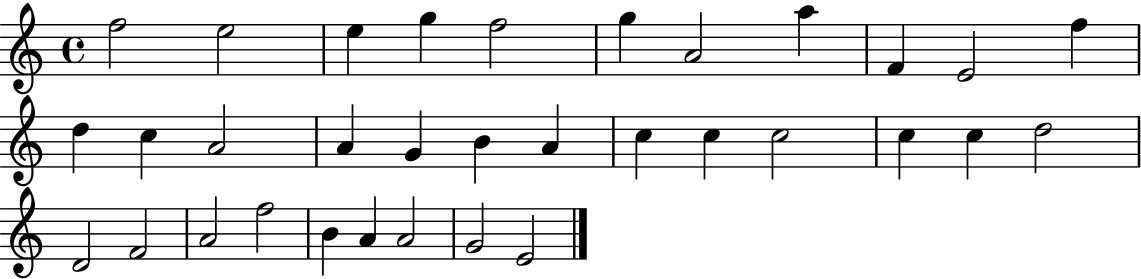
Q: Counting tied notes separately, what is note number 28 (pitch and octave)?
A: F5